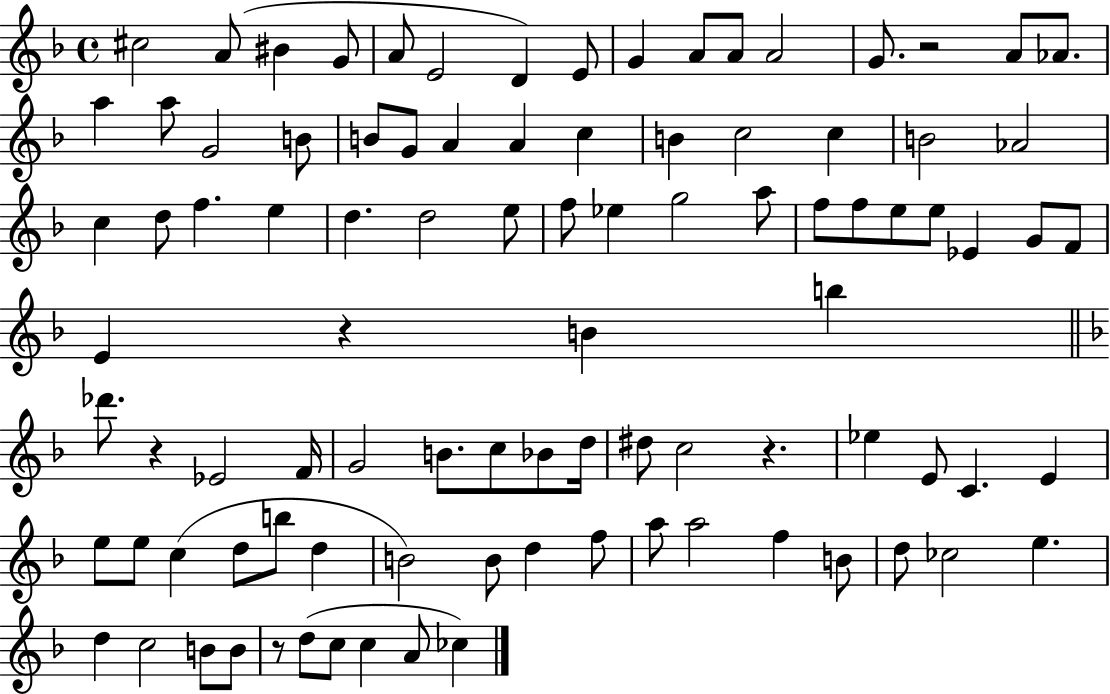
X:1
T:
M:C
L:1/8
K:F
^c4 (A ^B2 G | A E4 D2) E | G2 A A A4 | G3/2 z4 A _A3/2 |
a2 a G4 =B | =B G A2 A2 c2 | =B2 c4 c2 | =B4 _A4 |
c2 d f3 e2 | d3 d4 e | f _e2 g4 a | f f e e _E2 G F |
E2 z2 =B2 =b2 ||
K:F
_d'3/2 z2 _E4 F/2 | G4 =B3/2 c _B d/2 | ^d c4 z3 | _e2 =E C3 =E2 |
e e (c2 d =b d2 | =B4) =B d2 f | a a4 f2 =B | d _c4 e3 |
d2 c4 =B =B | z (d c c2 A _c2) |]